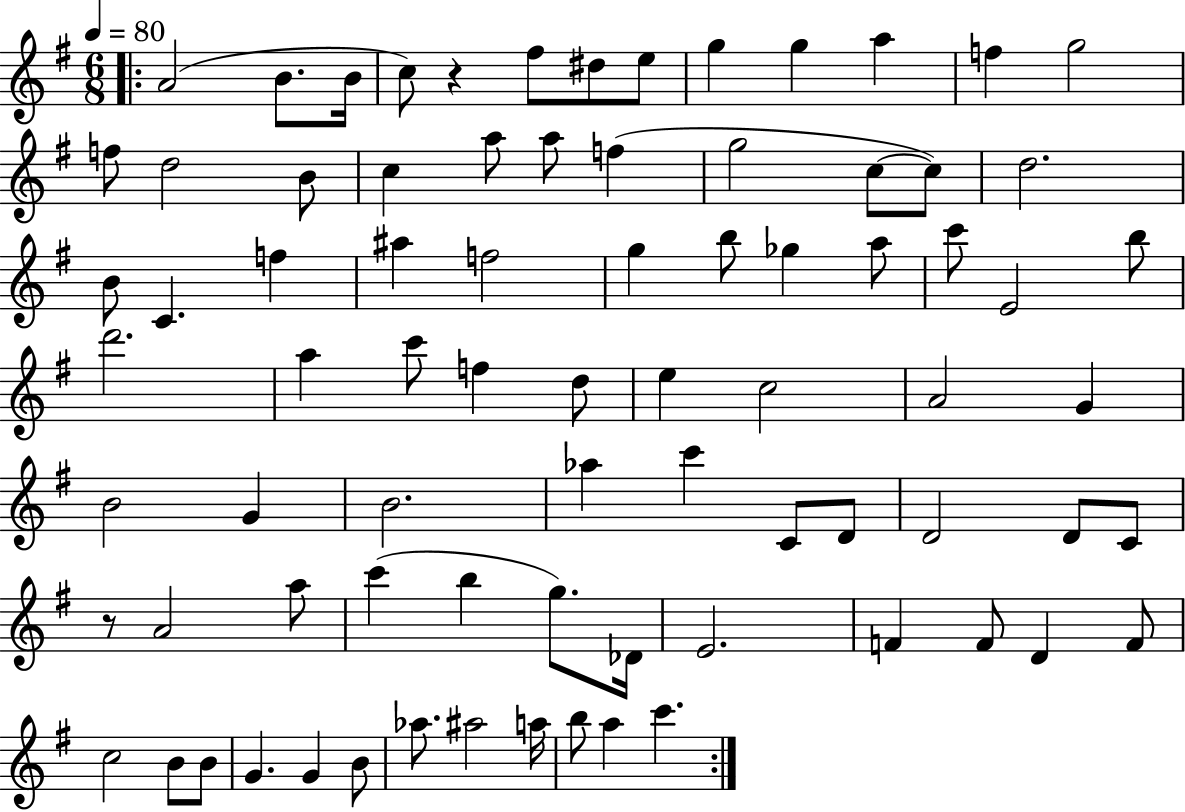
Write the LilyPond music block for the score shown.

{
  \clef treble
  \numericTimeSignature
  \time 6/8
  \key g \major
  \tempo 4 = 80
  \repeat volta 2 { \bar ".|:" a'2( b'8. b'16 | c''8) r4 fis''8 dis''8 e''8 | g''4 g''4 a''4 | f''4 g''2 | \break f''8 d''2 b'8 | c''4 a''8 a''8 f''4( | g''2 c''8~ c''8) | d''2. | \break b'8 c'4. f''4 | ais''4 f''2 | g''4 b''8 ges''4 a''8 | c'''8 e'2 b''8 | \break d'''2. | a''4 c'''8 f''4 d''8 | e''4 c''2 | a'2 g'4 | \break b'2 g'4 | b'2. | aes''4 c'''4 c'8 d'8 | d'2 d'8 c'8 | \break r8 a'2 a''8 | c'''4( b''4 g''8.) des'16 | e'2. | f'4 f'8 d'4 f'8 | \break c''2 b'8 b'8 | g'4. g'4 b'8 | aes''8. ais''2 a''16 | b''8 a''4 c'''4. | \break }
}